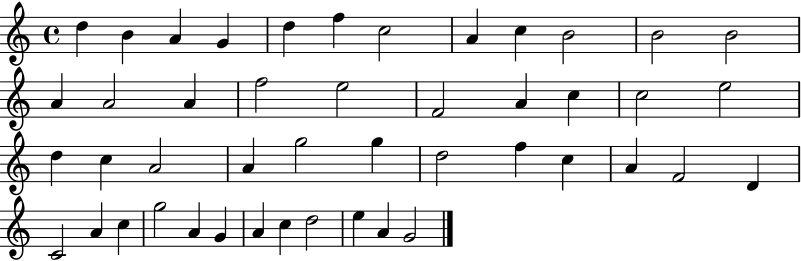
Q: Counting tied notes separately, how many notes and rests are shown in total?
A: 46